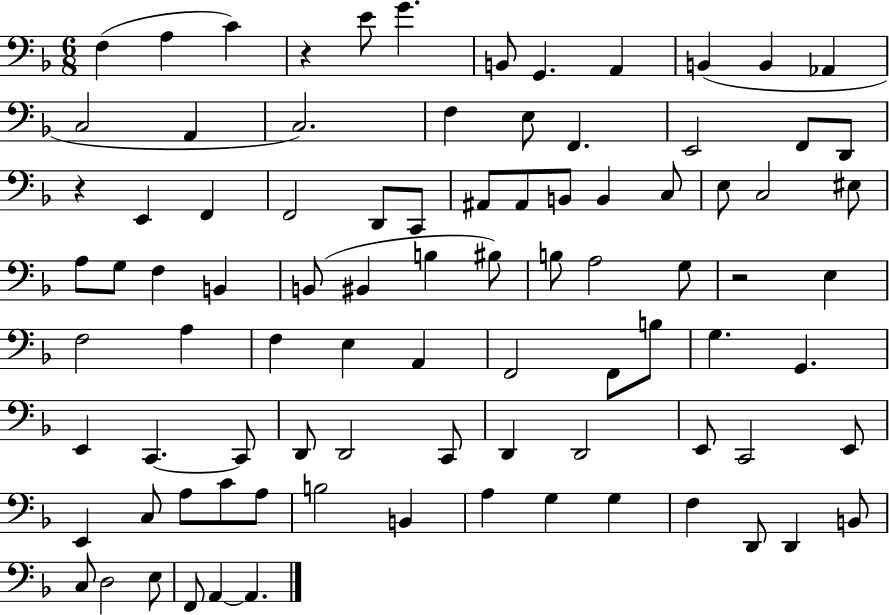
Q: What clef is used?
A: bass